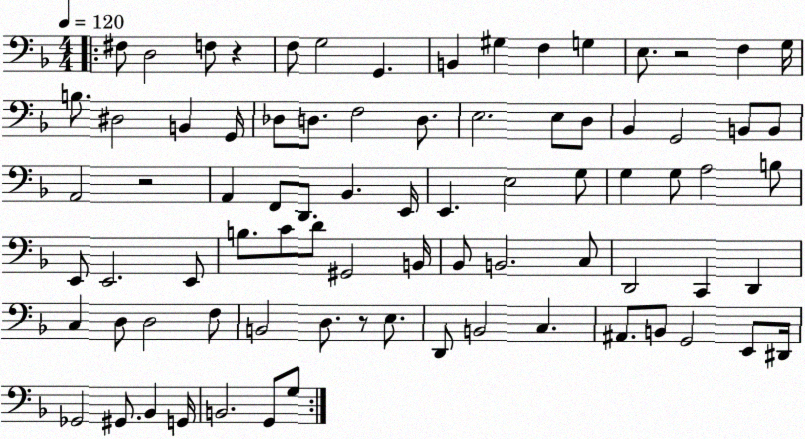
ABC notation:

X:1
T:
M:4/4
L:1/8
Q:1/4=120
K:F clef=bass
|: ^F, D,4 =F, z2 | F, G,4 G,,3 | =B,,2 ^G,2 F,2 =G,2 | E,3/2 z4 F,2 G,/2 |
=B,3/2 ^D,4 =B,,2 G,,/2 | _D, =D,3/2 F,4 =D,3/2 | E,6 E, D, | B,,2 G,,4 =B,, =B,, |
A,,4 z4 | A,,2 F,, D,,3/2 B,,3 E,,/2 | E,,3 E,4 G, | G,2 G, A,4 =B, |
E,, E,,6 E,, | =B,3/2 C D ^G,,4 =B,,/2 | B,, =B,,6 C, | D,,4 C,,2 D,,2 |
C,2 D, D,4 F, | =B,,4 D,3/2 z E,3/2 | D,, =B,,4 C,3 | ^A,,3/2 =B,, G,,4 E,, ^D,,/2 |
_G,,4 ^G,,3/2 B,,2 =G,,/2 | =B,,6 G,, G, :|